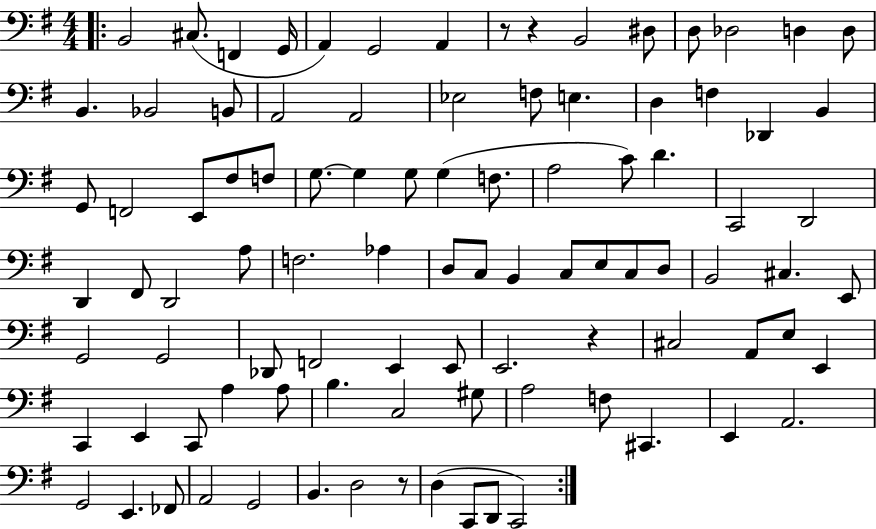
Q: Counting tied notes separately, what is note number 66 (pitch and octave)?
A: E3